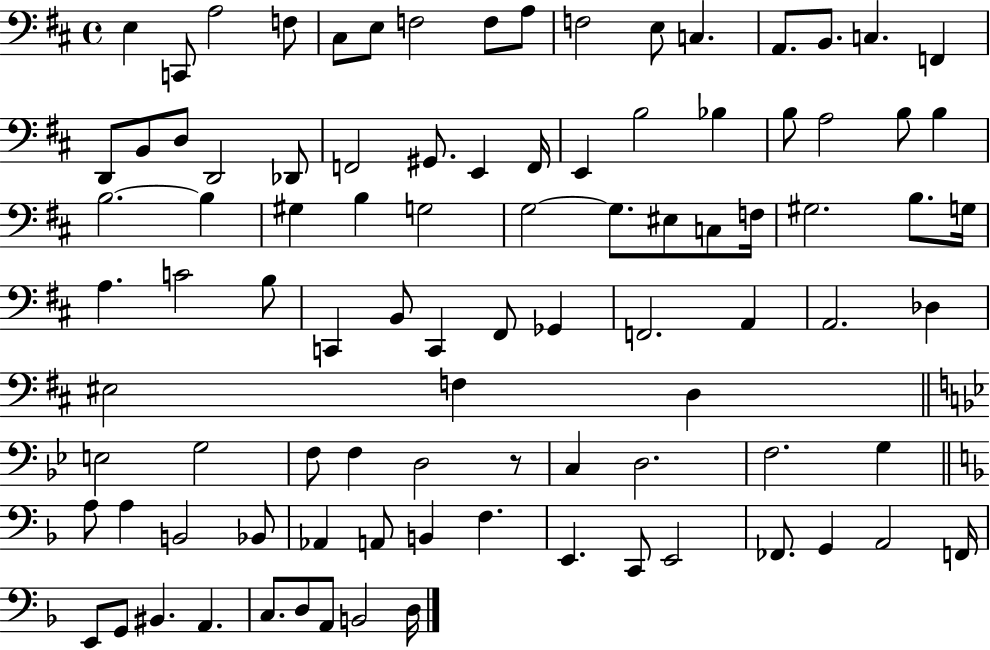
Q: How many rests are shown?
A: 1